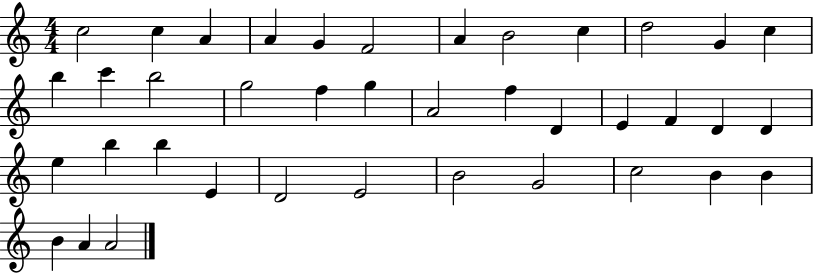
{
  \clef treble
  \numericTimeSignature
  \time 4/4
  \key c \major
  c''2 c''4 a'4 | a'4 g'4 f'2 | a'4 b'2 c''4 | d''2 g'4 c''4 | \break b''4 c'''4 b''2 | g''2 f''4 g''4 | a'2 f''4 d'4 | e'4 f'4 d'4 d'4 | \break e''4 b''4 b''4 e'4 | d'2 e'2 | b'2 g'2 | c''2 b'4 b'4 | \break b'4 a'4 a'2 | \bar "|."
}